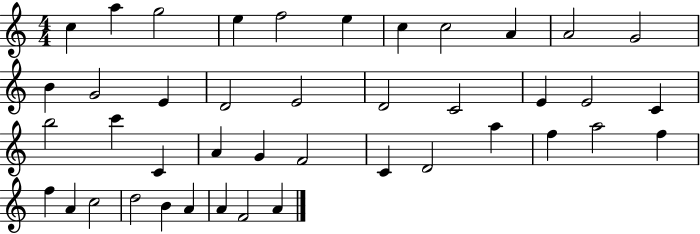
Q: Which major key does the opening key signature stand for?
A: C major